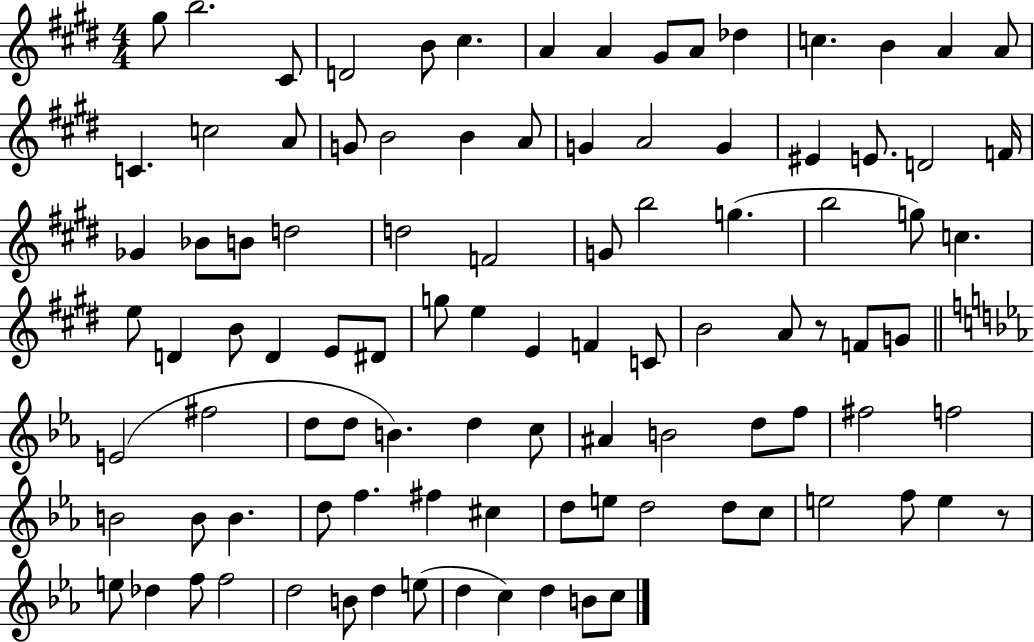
{
  \clef treble
  \numericTimeSignature
  \time 4/4
  \key e \major
  gis''8 b''2. cis'8 | d'2 b'8 cis''4. | a'4 a'4 gis'8 a'8 des''4 | c''4. b'4 a'4 a'8 | \break c'4. c''2 a'8 | g'8 b'2 b'4 a'8 | g'4 a'2 g'4 | eis'4 e'8. d'2 f'16 | \break ges'4 bes'8 b'8 d''2 | d''2 f'2 | g'8 b''2 g''4.( | b''2 g''8) c''4. | \break e''8 d'4 b'8 d'4 e'8 dis'8 | g''8 e''4 e'4 f'4 c'8 | b'2 a'8 r8 f'8 g'8 | \bar "||" \break \key ees \major e'2( fis''2 | d''8 d''8 b'4.) d''4 c''8 | ais'4 b'2 d''8 f''8 | fis''2 f''2 | \break b'2 b'8 b'4. | d''8 f''4. fis''4 cis''4 | d''8 e''8 d''2 d''8 c''8 | e''2 f''8 e''4 r8 | \break e''8 des''4 f''8 f''2 | d''2 b'8 d''4 e''8( | d''4 c''4) d''4 b'8 c''8 | \bar "|."
}